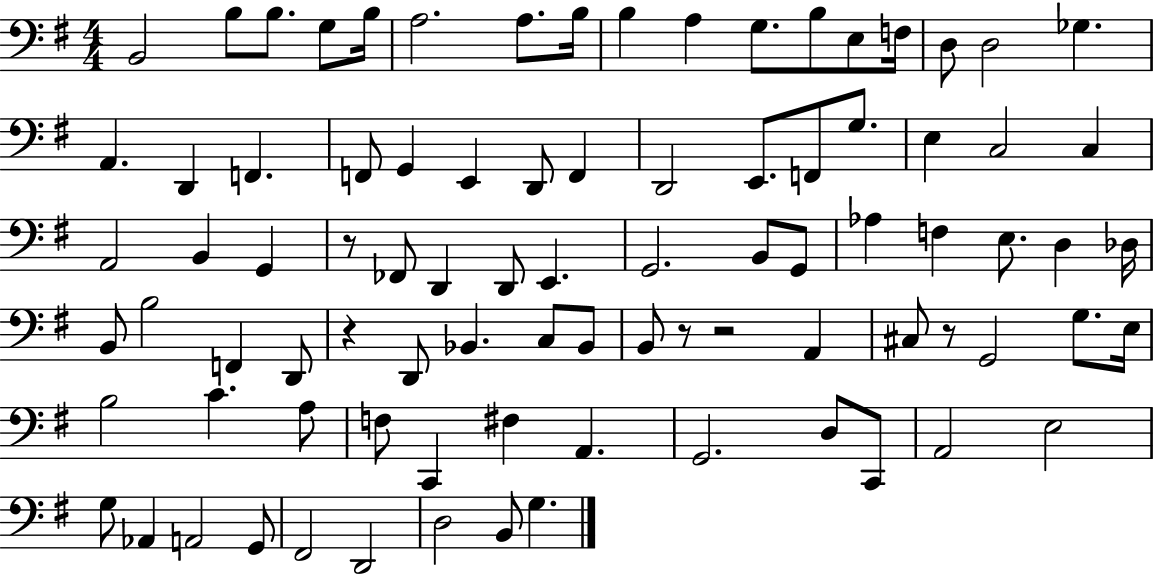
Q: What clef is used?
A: bass